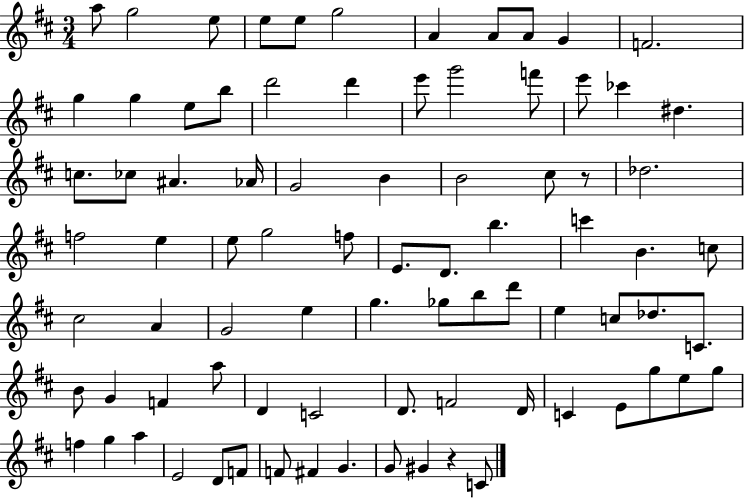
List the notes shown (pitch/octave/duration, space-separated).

A5/e G5/h E5/e E5/e E5/e G5/h A4/q A4/e A4/e G4/q F4/h. G5/q G5/q E5/e B5/e D6/h D6/q E6/e G6/h F6/e E6/e Cb6/q D#5/q. C5/e. Cb5/e A#4/q. Ab4/s G4/h B4/q B4/h C#5/e R/e Db5/h. F5/h E5/q E5/e G5/h F5/e E4/e. D4/e. B5/q. C6/q B4/q. C5/e C#5/h A4/q G4/h E5/q G5/q. Gb5/e B5/e D6/e E5/q C5/e Db5/e. C4/e. B4/e G4/q F4/q A5/e D4/q C4/h D4/e. F4/h D4/s C4/q E4/e G5/e E5/e G5/e F5/q G5/q A5/q E4/h D4/e F4/e F4/e F#4/q G4/q. G4/e G#4/q R/q C4/e